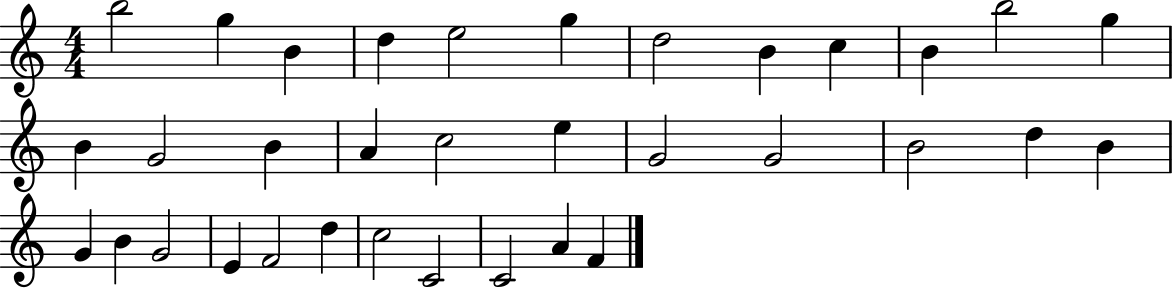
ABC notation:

X:1
T:
M:4/4
L:1/8
K:C
b4 g2 B2 | d2 e4 g2 | d4 B2 c2 | B2 b4 g2 |
B2 G4 B2 | A2 c4 e2 | G4 G4 | B4 d2 B2 |
G2 B2 G4 | E2 F4 d2 | c4 C4 | C4 A2 F2 |]